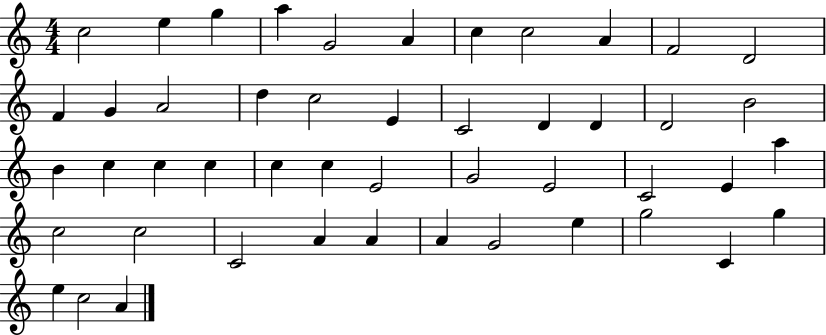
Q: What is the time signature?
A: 4/4